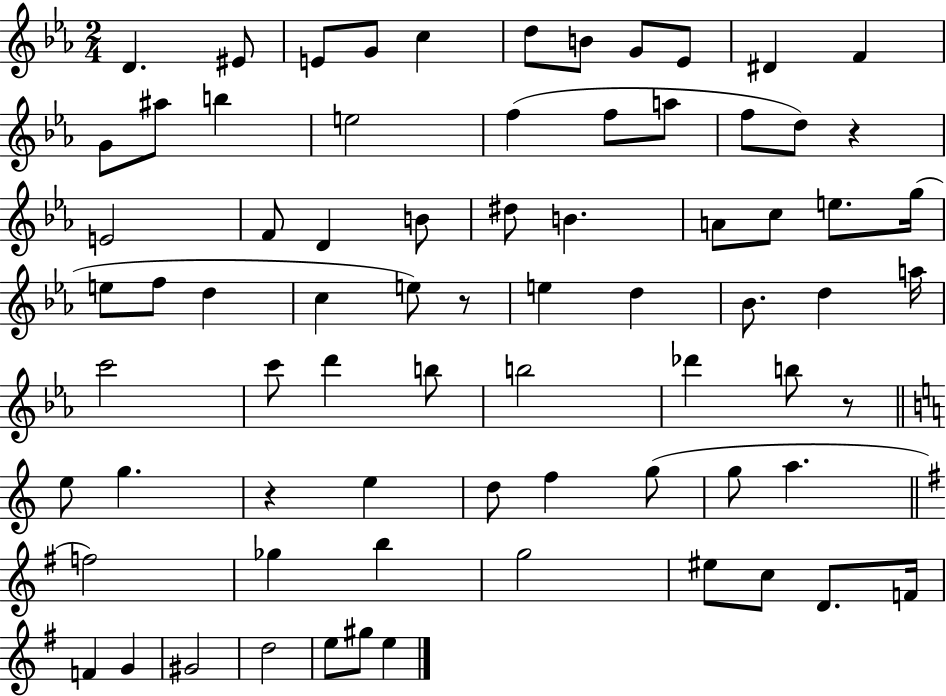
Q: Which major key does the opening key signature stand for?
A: Eb major